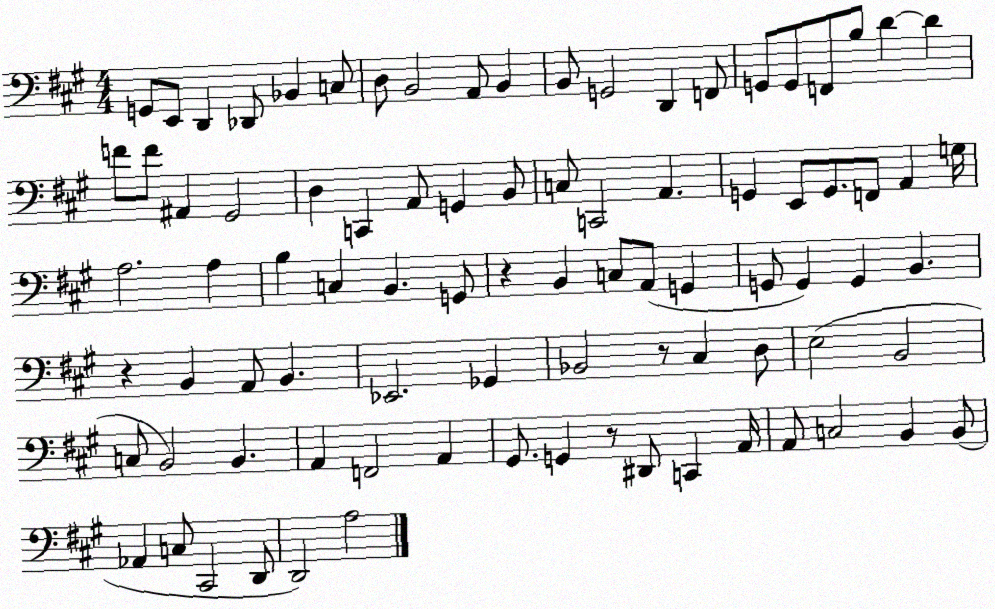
X:1
T:
M:4/4
L:1/8
K:A clef=bass
=G,, E,, D,,2 _D,, _B,,2 =C, | D, B,,4 A,, B,,2 | B,, =G,,4 D,,2 =F,, | =G,, =G,, =F,, B, D2- D2 |
=F =F ^A,,2 G,,4 | D,2 =C,,2 A,, =G,,2 B,, | =C, =C,,4 A,,3 | =G,,2 E,, =G,,3/2 =F,, A,,2 =G,/2 |
A,6 A,2 | B,2 =C,2 B,,3 =G,, | z2 B,,2 =C, (A,, =G,,2 | =G,, =G,,2) =G,,2 B,,3 |
z2 B,,2 A,, B,,3 | _E,,6 _G,,2 | _B,,4 z C,2 D, | (E,4 B,,4 |
=C, B,,4) B,,3 | A,,2 =F,,4 A,,2 | G,,3/2 =G,,2 z ^D,, =C,,2 A,,/2 | A,, =C,4 B,,2 (B,, |
_A,,2 =C, ^C,,4 D,, | D,,4) A,4 |]